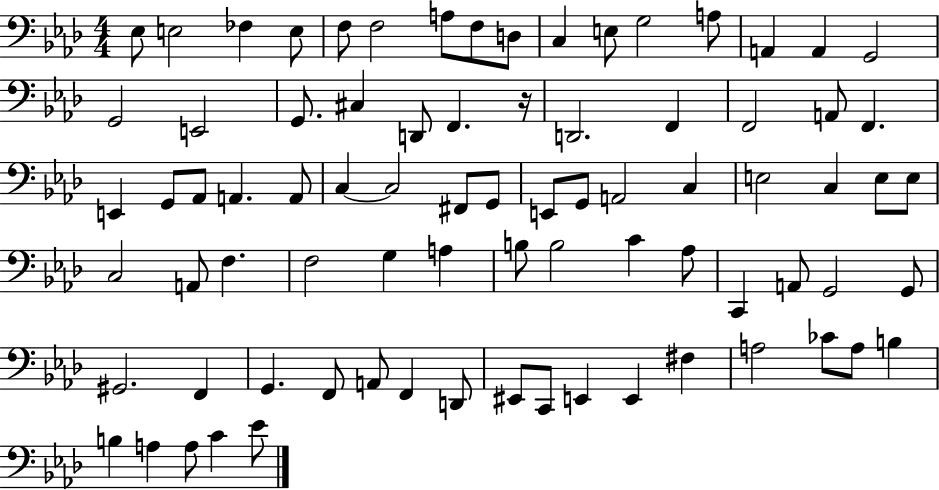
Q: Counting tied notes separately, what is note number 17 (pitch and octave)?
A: G2